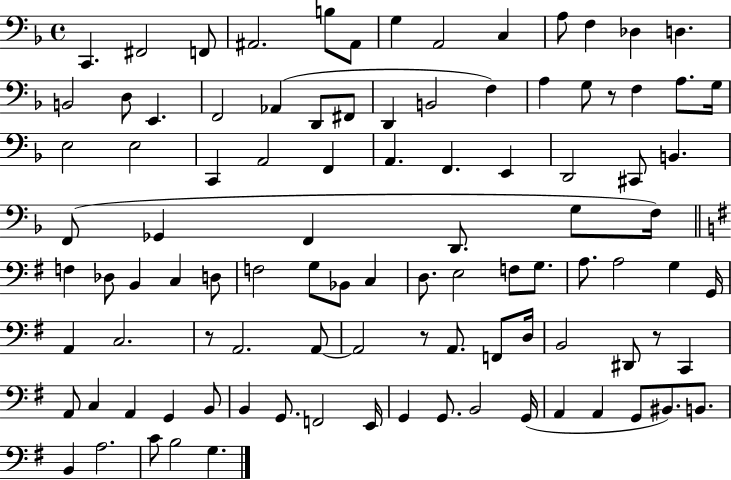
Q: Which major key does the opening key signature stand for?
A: F major